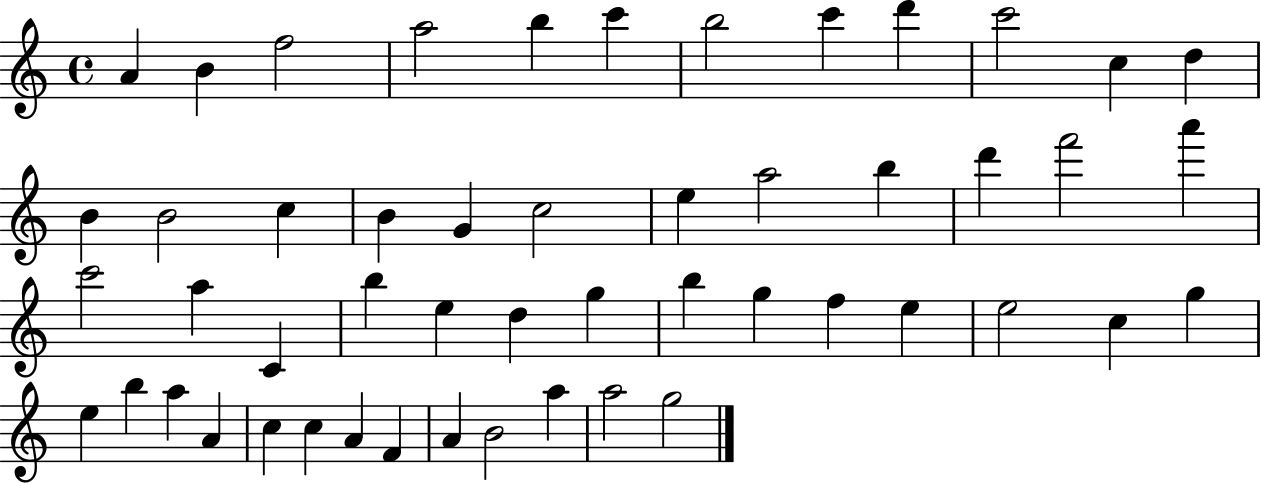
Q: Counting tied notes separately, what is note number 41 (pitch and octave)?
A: A5